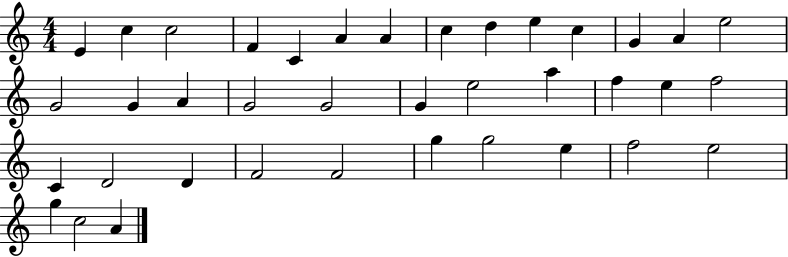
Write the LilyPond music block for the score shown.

{
  \clef treble
  \numericTimeSignature
  \time 4/4
  \key c \major
  e'4 c''4 c''2 | f'4 c'4 a'4 a'4 | c''4 d''4 e''4 c''4 | g'4 a'4 e''2 | \break g'2 g'4 a'4 | g'2 g'2 | g'4 e''2 a''4 | f''4 e''4 f''2 | \break c'4 d'2 d'4 | f'2 f'2 | g''4 g''2 e''4 | f''2 e''2 | \break g''4 c''2 a'4 | \bar "|."
}